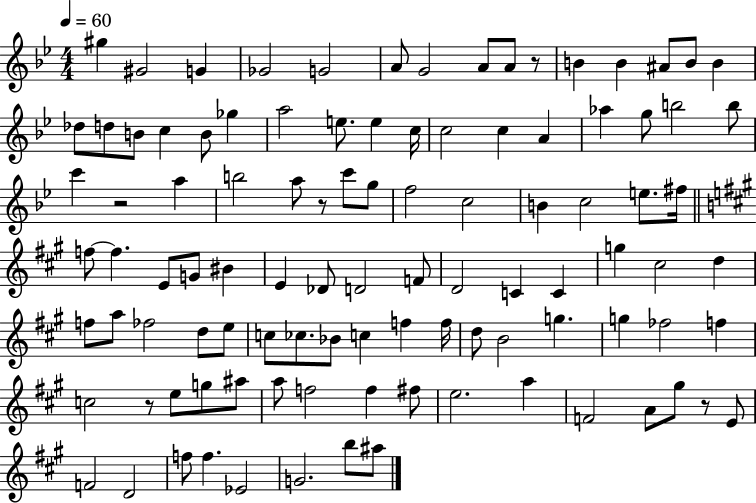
{
  \clef treble
  \numericTimeSignature
  \time 4/4
  \key bes \major
  \tempo 4 = 60
  gis''4 gis'2 g'4 | ges'2 g'2 | a'8 g'2 a'8 a'8 r8 | b'4 b'4 ais'8 b'8 b'4 | \break des''8 d''8 b'8 c''4 b'8 ges''4 | a''2 e''8. e''4 c''16 | c''2 c''4 a'4 | aes''4 g''8 b''2 b''8 | \break c'''4 r2 a''4 | b''2 a''8 r8 c'''8 g''8 | f''2 c''2 | b'4 c''2 e''8. fis''16 | \break \bar "||" \break \key a \major f''8~ f''4. e'8 g'8 bis'4 | e'4 des'8 d'2 f'8 | d'2 c'4 c'4 | g''4 cis''2 d''4 | \break f''8 a''8 fes''2 d''8 e''8 | c''8 ces''8. bes'8 c''4 f''4 f''16 | d''8 b'2 g''4. | g''4 fes''2 f''4 | \break c''2 r8 e''8 g''8 ais''8 | a''8 f''2 f''4 fis''8 | e''2. a''4 | f'2 a'8 gis''8 r8 e'8 | \break f'2 d'2 | f''8 f''4. ees'2 | g'2. b''8 ais''8 | \bar "|."
}